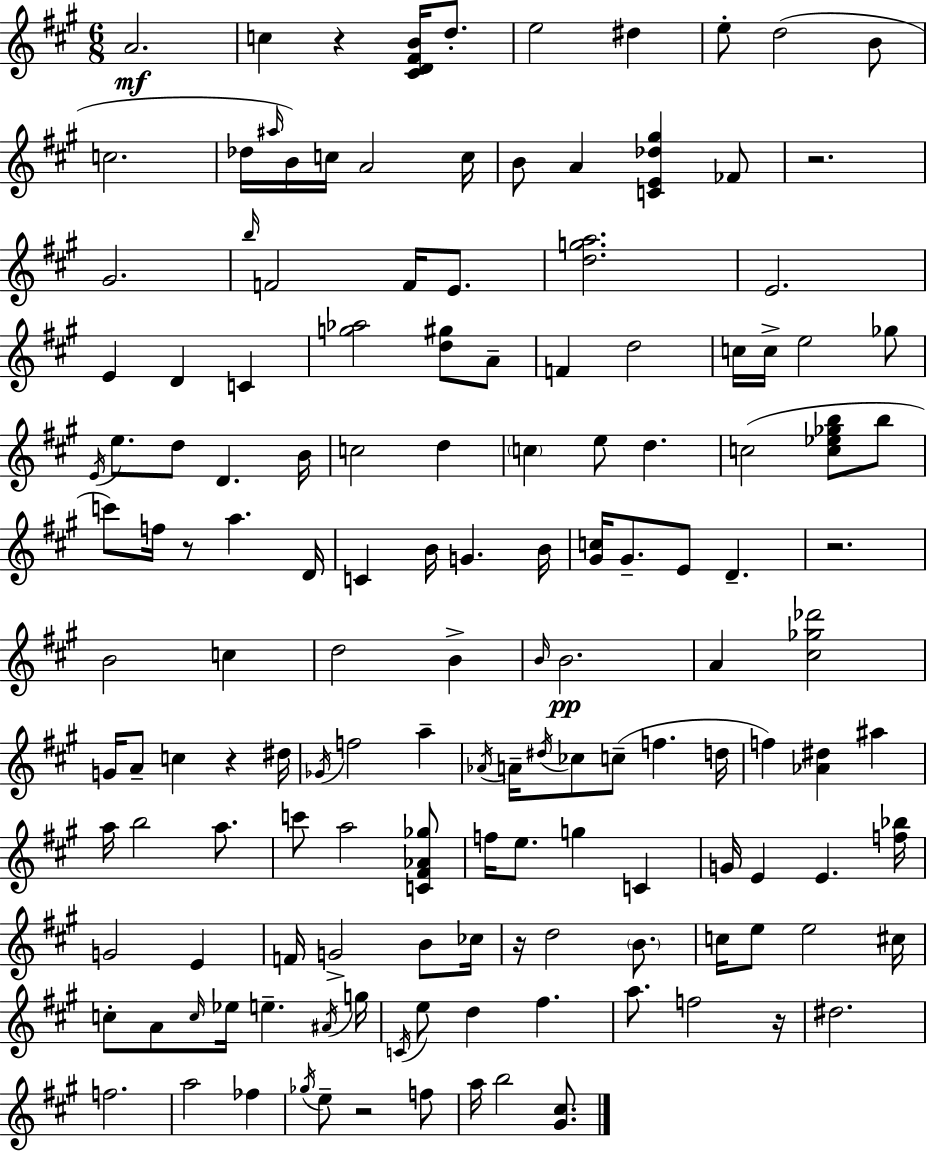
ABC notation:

X:1
T:
M:6/8
L:1/8
K:A
!mf!A6 | =c2 z2 [^CDFB]/2 .d3/2 | e4 ^d2 | .e (d4 B |
=c6 | _d/2 {^a/2} B/2) =c/2 =A4 =c/2 | B A2 [=CE_dg]2 _F | z6 |
G6 | {b/2} =F4 =F/2 E3/2 | [d=ga]6 | E6 |
E2 D2 =C2 | [=g_a]4 [d^g] !tenuto!=A | =F2 d4 | =c/2 !accent!=c/2 e4 _g |
{/E/2} e3/2 d D3 B/2 | =c4 d2 | =c2 e d3 | (=c4 [=c_e_gb] b |
=c') =f/2 z a3 D/2 | =C2 B/2 =G3 B/2 | [G=c]/2 !tenuto!G3/2 E !tenuto!D3 | z6 |
B4 =c2 | d4 !accent!B2 | {B/2} !pp!B6 | A2 [c_g_d']4 |
=G/2 !tenuto!A =c2 z2 ^d/2 | {/_G/2} =f4 !tenuto!a2 | {/_A/2} !tenuto!=A/2 {/^d/2} _c (!tenuto!=c =f3 =d/2 | =f2) [_A^d]2 ^a2 |
a/2 b4 a3/2 | =c' a4 [=CF_A_g] | =f/2 e3/2 =g2 =C2 | =G/2 E2 E3 [=f_b]/2 |
=G4 E2 | =F/2 !accent!=G4 B _c/2 | z/2 d4 B3/2 | =c/2 e e4 ^c/2 |
.=c A {=c/2} _e/2 !tenuto!=e3 {/^A/2} =g/2 | {/=C/2} e d2 f3 | a3/2 =f4 z/2 | ^d6 |
=f6 | a4 _f2 | {/_g/2} !tenuto!e z4 =f | a/2 b4 [Gc]3/2 |]